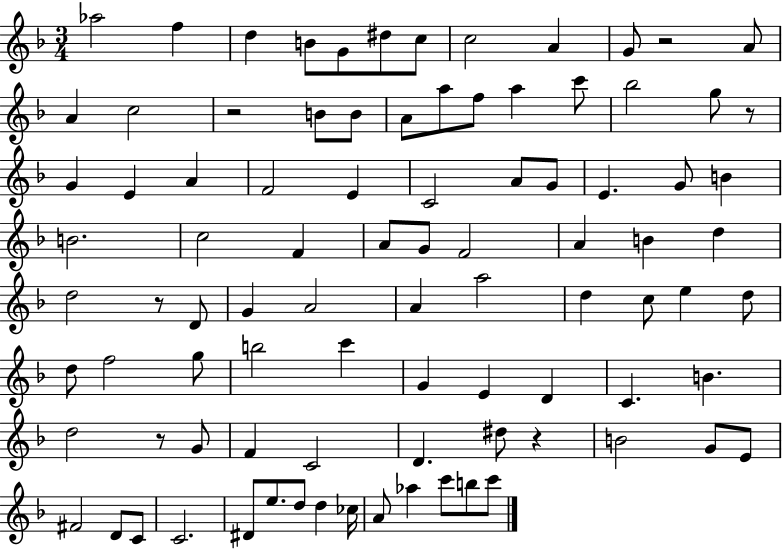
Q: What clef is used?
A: treble